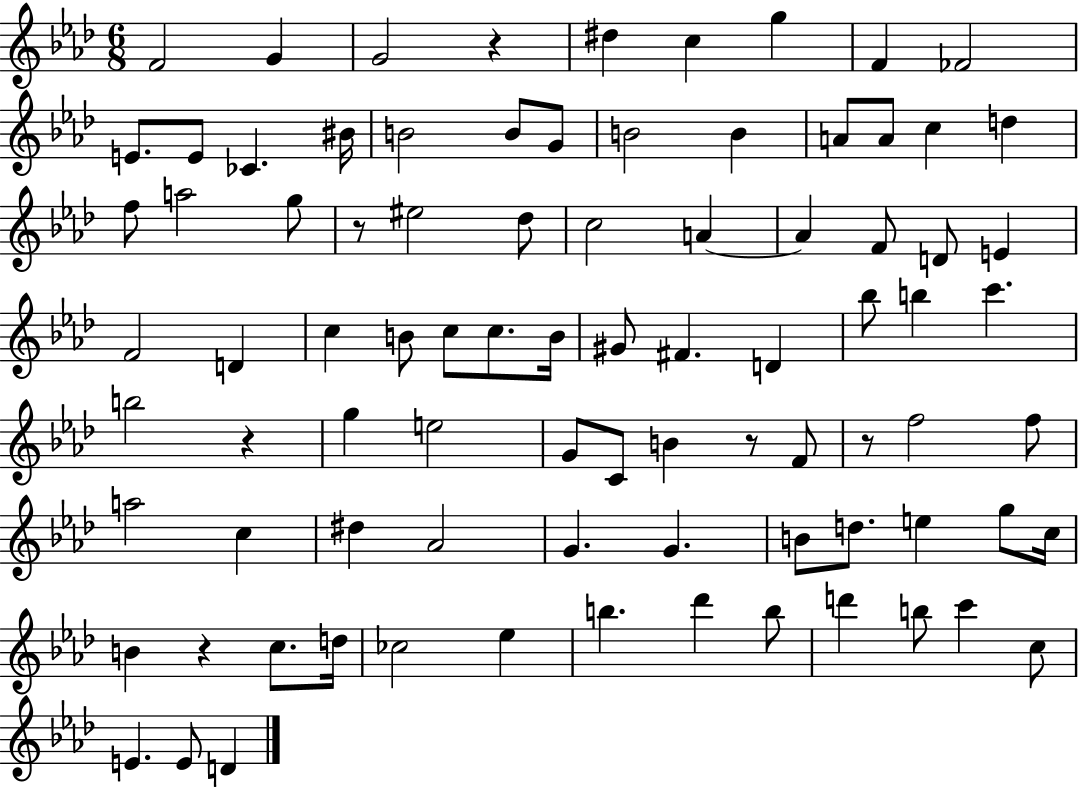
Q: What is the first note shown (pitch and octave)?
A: F4